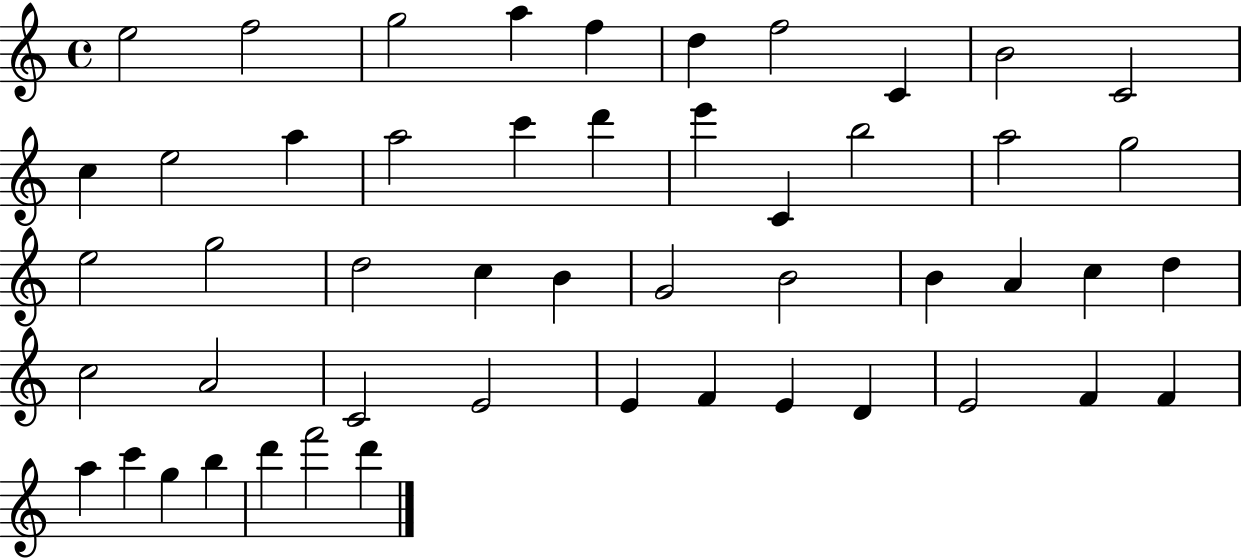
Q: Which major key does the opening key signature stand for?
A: C major